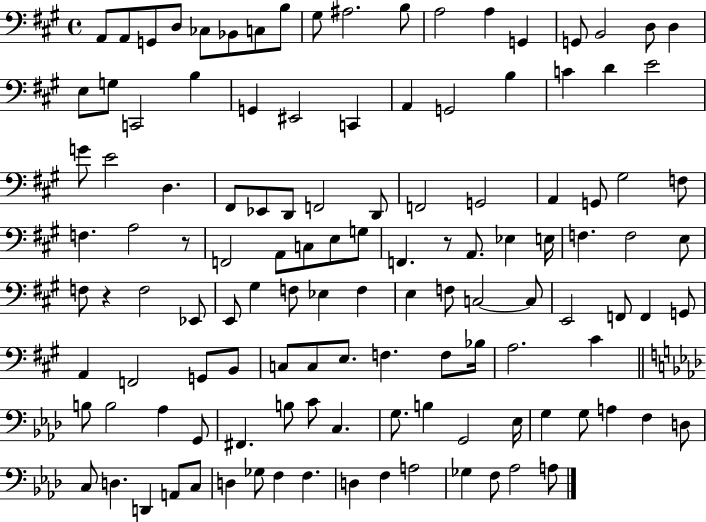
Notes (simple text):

A2/e A2/e G2/e D3/e Cb3/e Bb2/e C3/e B3/e G#3/e A#3/h. B3/e A3/h A3/q G2/q G2/e B2/h D3/e D3/q E3/e G3/e C2/h B3/q G2/q E#2/h C2/q A2/q G2/h B3/q C4/q D4/q E4/h G4/e E4/h D3/q. F#2/e Eb2/e D2/e F2/h D2/e F2/h G2/h A2/q G2/e G#3/h F3/e F3/q. A3/h R/e F2/h A2/e C3/e E3/e G3/e F2/q. R/e A2/e. Eb3/q E3/s F3/q. F3/h E3/e F3/e R/q F3/h Eb2/e E2/e G#3/q F3/e Eb3/q F3/q E3/q F3/e C3/h C3/e E2/h F2/e F2/q G2/e A2/q F2/h G2/e B2/e C3/e C3/e E3/e. F3/q. F3/e Bb3/s A3/h. C#4/q B3/e B3/h Ab3/q G2/e F#2/q. B3/e C4/e C3/q. G3/e. B3/q G2/h Eb3/s G3/q G3/e A3/q F3/q D3/e C3/e D3/q. D2/q A2/e C3/e D3/q Gb3/e F3/q F3/q. D3/q F3/q A3/h Gb3/q F3/e Ab3/h A3/e